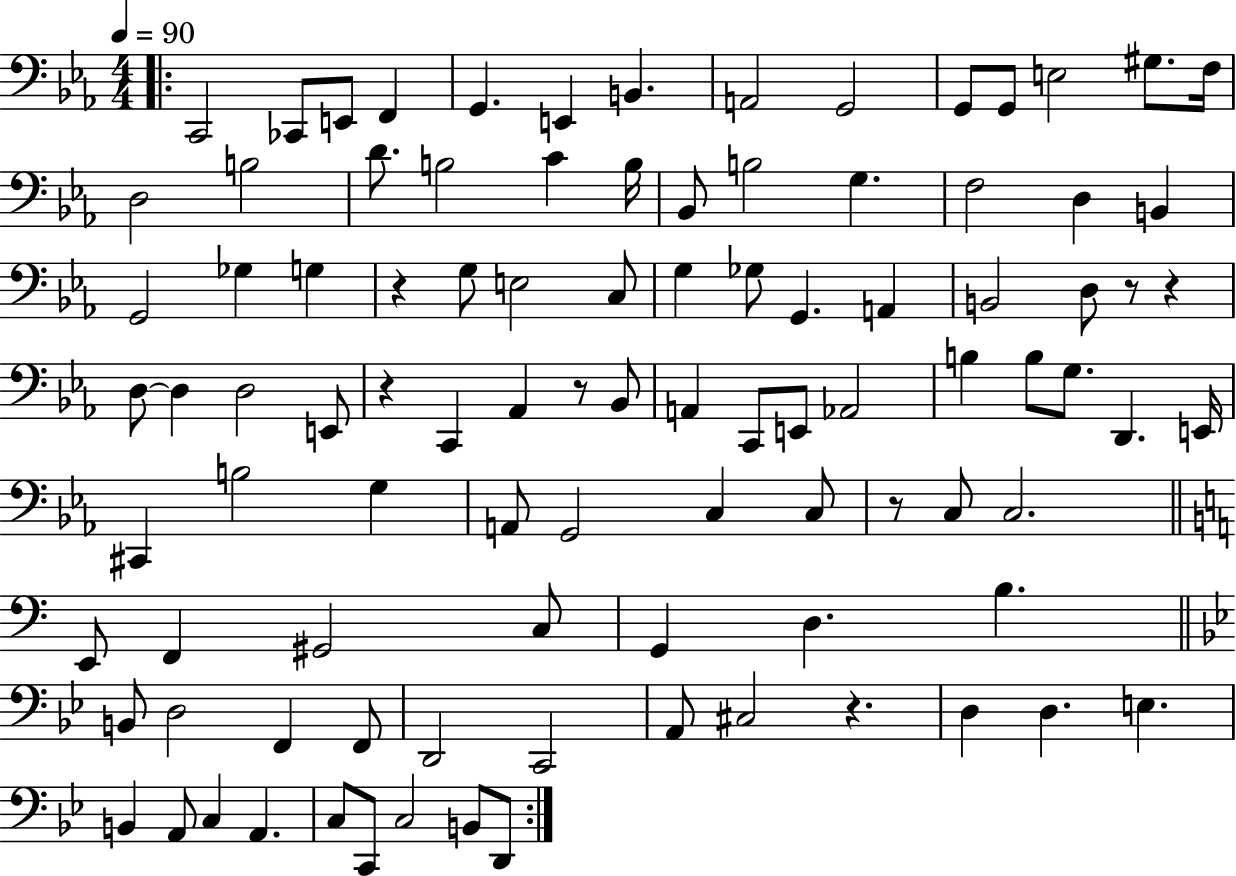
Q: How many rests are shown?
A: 7